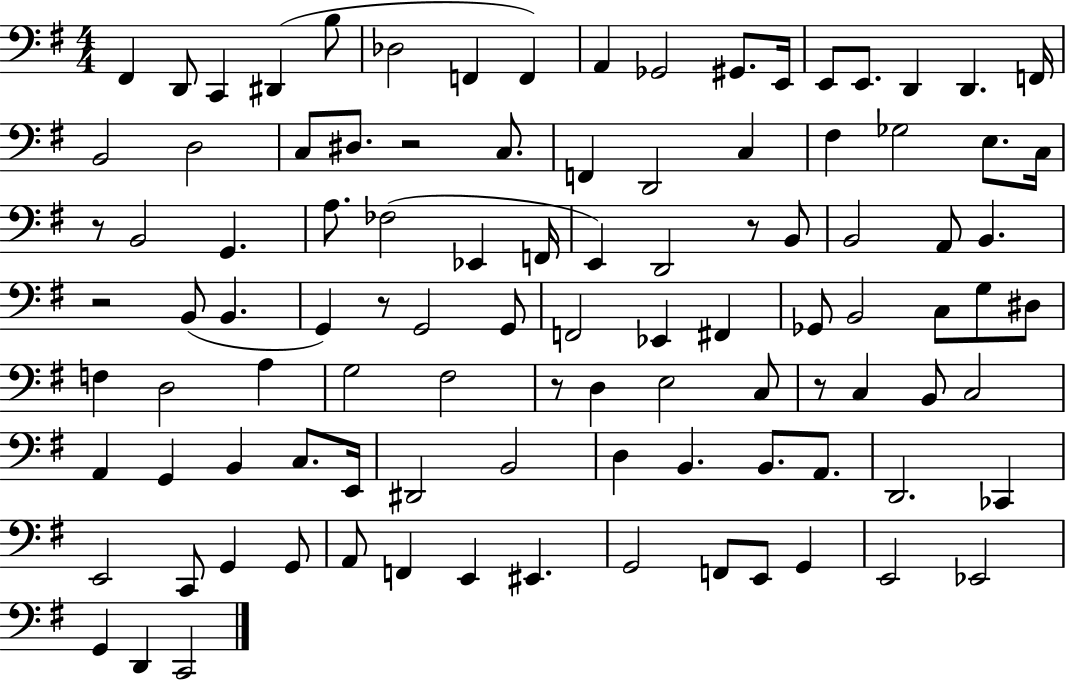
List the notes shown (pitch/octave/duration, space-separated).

F#2/q D2/e C2/q D#2/q B3/e Db3/h F2/q F2/q A2/q Gb2/h G#2/e. E2/s E2/e E2/e. D2/q D2/q. F2/s B2/h D3/h C3/e D#3/e. R/h C3/e. F2/q D2/h C3/q F#3/q Gb3/h E3/e. C3/s R/e B2/h G2/q. A3/e. Fb3/h Eb2/q F2/s E2/q D2/h R/e B2/e B2/h A2/e B2/q. R/h B2/e B2/q. G2/q R/e G2/h G2/e F2/h Eb2/q F#2/q Gb2/e B2/h C3/e G3/e D#3/e F3/q D3/h A3/q G3/h F#3/h R/e D3/q E3/h C3/e R/e C3/q B2/e C3/h A2/q G2/q B2/q C3/e. E2/s D#2/h B2/h D3/q B2/q. B2/e. A2/e. D2/h. Cb2/q E2/h C2/e G2/q G2/e A2/e F2/q E2/q E#2/q. G2/h F2/e E2/e G2/q E2/h Eb2/h G2/q D2/q C2/h